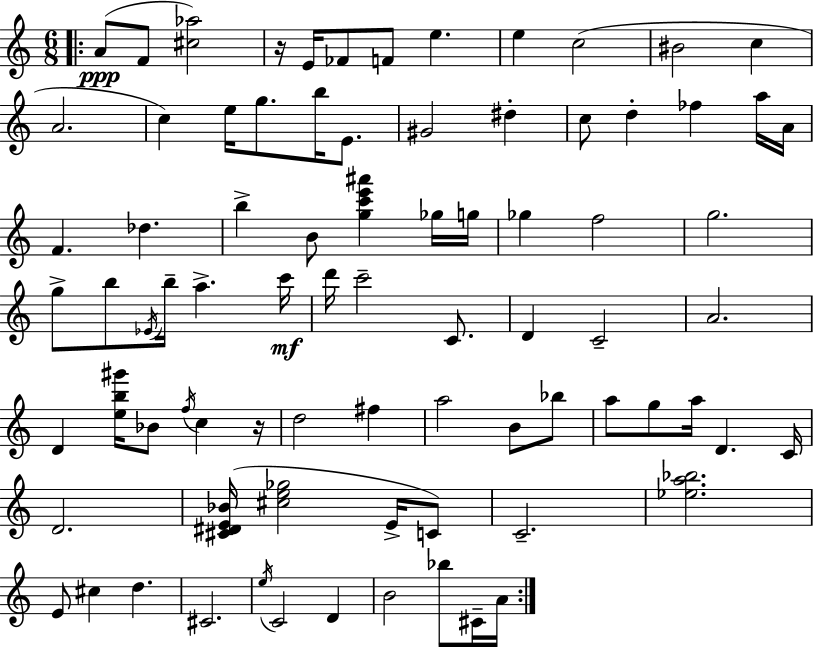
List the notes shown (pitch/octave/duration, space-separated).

A4/e F4/e [C#5,Ab5]/h R/s E4/s Fb4/e F4/e E5/q. E5/q C5/h B#4/h C5/q A4/h. C5/q E5/s G5/e. B5/s E4/e. G#4/h D#5/q C5/e D5/q Fb5/q A5/s A4/s F4/q. Db5/q. B5/q B4/e [G5,C6,E6,A#6]/q Gb5/s G5/s Gb5/q F5/h G5/h. G5/e B5/e {Eb4/s} B5/s A5/q. C6/s D6/s C6/h C4/e. D4/q C4/h A4/h. D4/q [E5,B5,G#6]/s Bb4/e {F5/s} C5/q R/s D5/h F#5/q A5/h B4/e Bb5/e A5/e G5/e A5/s D4/q. C4/s D4/h. [C#4,D#4,E4,Bb4]/s [C#5,E5,Gb5]/h E4/s C4/e C4/h. [Eb5,A5,Bb5]/h. E4/e C#5/q D5/q. C#4/h. {E5/s} C4/h D4/q B4/h Bb5/e C#4/s A4/s